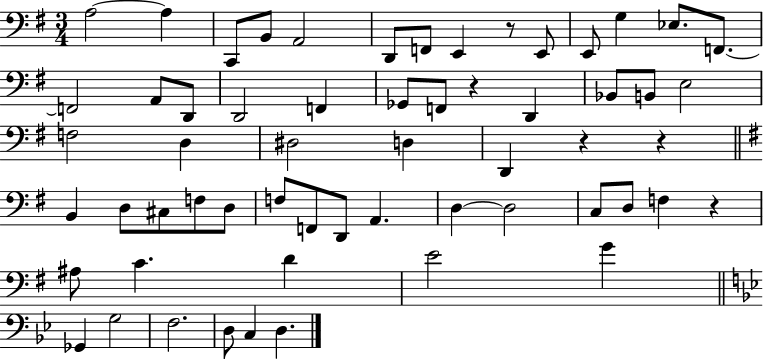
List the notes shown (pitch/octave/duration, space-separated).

A3/h A3/q C2/e B2/e A2/h D2/e F2/e E2/q R/e E2/e E2/e G3/q Eb3/e. F2/e. F2/h A2/e D2/e D2/h F2/q Gb2/e F2/e R/q D2/q Bb2/e B2/e E3/h F3/h D3/q D#3/h D3/q D2/q R/q R/q B2/q D3/e C#3/e F3/e D3/e F3/e F2/e D2/e A2/q. D3/q D3/h C3/e D3/e F3/q R/q A#3/e C4/q. D4/q E4/h G4/q Gb2/q G3/h F3/h. D3/e C3/q D3/q.